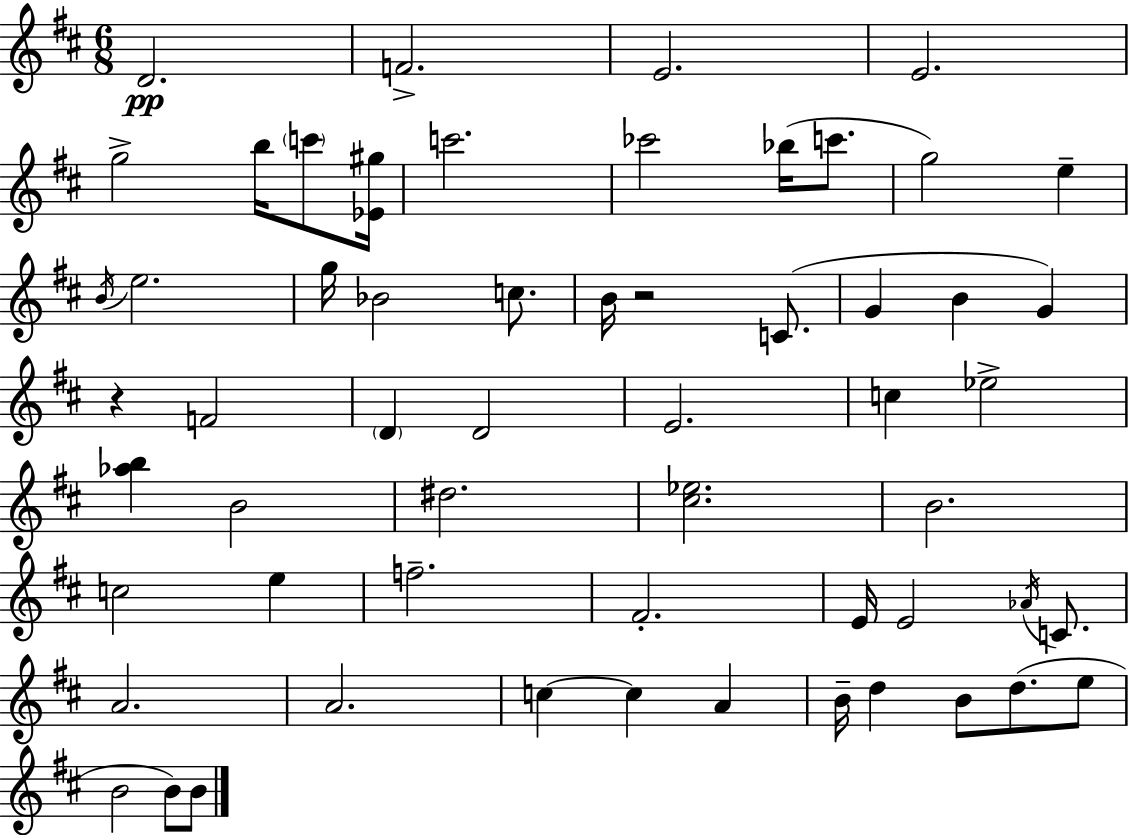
X:1
T:
M:6/8
L:1/8
K:D
!pp!D6 | !accent!=F6 | E6 | E6 |
!accent!g4 b/2 =c' [_E^g]/2 | =c'6 | _c'4 (_b/2 =c'3/2 | g4) !tenuto!e2 |
{/B/2} e6 | g/2 _B4 =c3/2 | B/2 z4 (=C3/2 | G2 B2 G2) |
z2 =F4 | D2 D4 | E6 | =c2 !accent!_e4 |
[_ab]2 B4 | ^d6 | [c_e]6 | B6 |
=c4 e2 | !tenuto!=f6 | .F6 | E/2 E4 {/_A/2} =C3/2 |
A6 | A6 | =c2- =c2 A2 | !tenuto!B/2 d2 B (d3/2 e |
B4 B) B |]